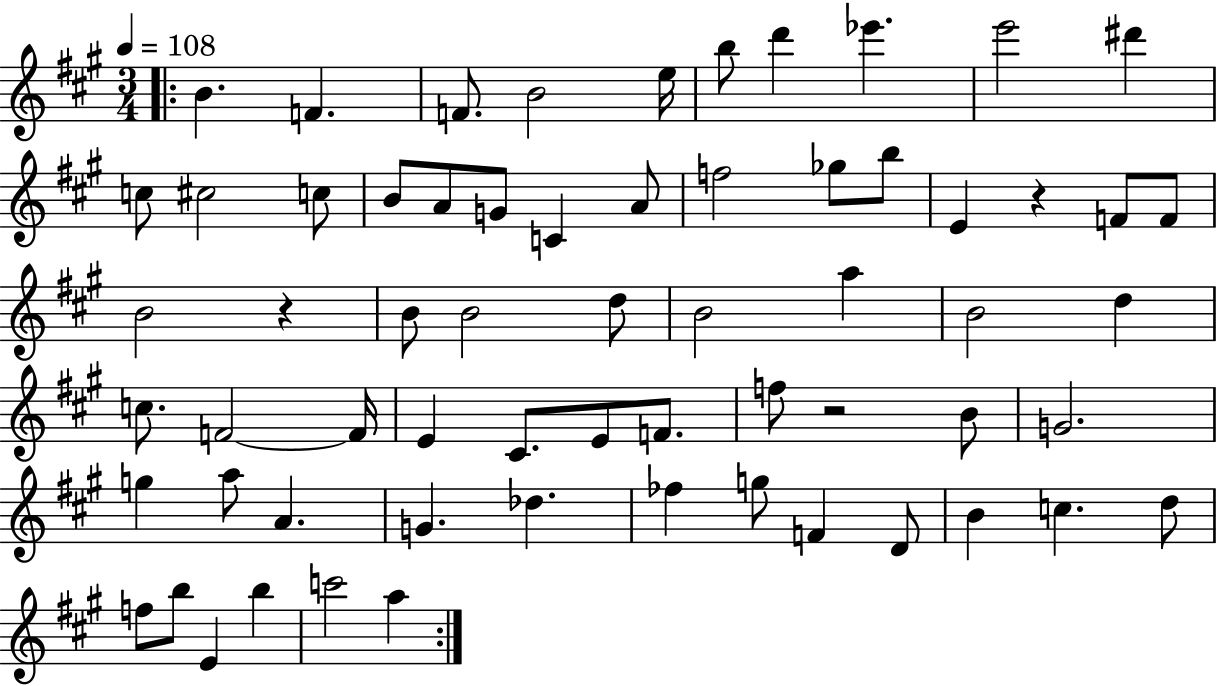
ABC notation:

X:1
T:
M:3/4
L:1/8
Q:1/4=108
K:A
|: B3 =F3 | =F3/2 B4 e/2 | b d'2 _e'3 | e'4 ^d'2 |
=c ^c4 =c | B A =G =C2 A | =f4 _g b | E2 z2 =F =F |
B4 z2 | B B4 d | B4 a2 | B4 d2 |
=c3/2 =F4- =F/2 | E2 C3/2 E =F3/2 | =f z4 B | =G6 |
=g2 a A3 | =G3 _d3 | _f2 =g =F2 D | B2 =c3 d |
=f b E2 b2 | =c'4 a2 :|